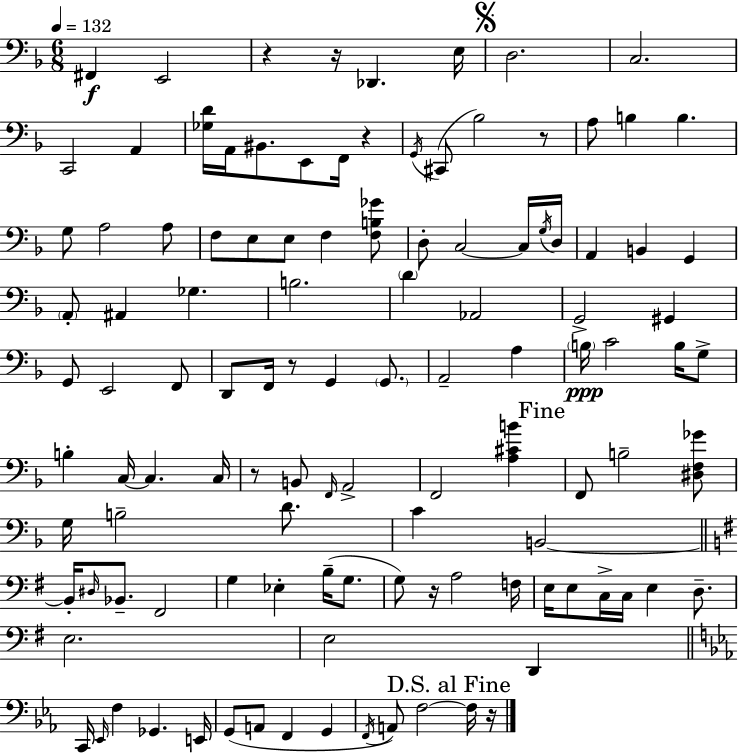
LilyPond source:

{
  \clef bass
  \numericTimeSignature
  \time 6/8
  \key f \major
  \tempo 4 = 132
  fis,4\f e,2 | r4 r16 des,4. e16 | \mark \markup { \musicglyph "scripts.segno" } d2. | c2. | \break c,2 a,4 | <ges d'>16 a,16 bis,8. e,8 f,16 r4 | \acciaccatura { g,16 }( cis,8 bes2) r8 | a8 b4 b4. | \break g8 a2 a8 | f8 e8 e8 f4 <f b ges'>8 | d8-. c2~ c16 \acciaccatura { g16 } d16 | a,4 b,4 g,4 | \break \parenthesize a,8-. ais,4 ges4. | b2. | \parenthesize d'4 aes,2 | g,2-> gis,4 | \break g,8 e,2 f,8 | d,8 f,16 r8 g,4 \parenthesize g,8. | a,2-- a4 | \parenthesize b16\ppp c'2 b16 g8-> | \break b4-. c16~ c4. c16 | r8 b,8 \grace { f,16 } a,2-> | f,2 <a cis' b'>4 | \once \override Score.RehearsalMark.break-visibility = #begin-of-line-invisible \once \override Score.RehearsalMark.self-alignment-X = #RIGHT \mark "Fine" f,8 b2-- <dis f ges'>8 | \break g16 b2-- d'8. | c'4 b,2~ | \bar "||" \break \key g \major b,16-. \grace { dis16 } bes,8.-- fis,2 | g4 ees4-. b16--( g8. | g8) r16 a2 f16 | e16 e8 c16-> c16 e4 d8.-- | \break e2. | e2 d,4 | \bar "||" \break \key ees \major c,16 \grace { ees,16 } f4 ges,4. e,16 | g,8( a,8 f,4 g,4 | \acciaccatura { f,16 }) a,8 f2~ f16 r16 | \once \override Score.RehearsalMark.break-visibility = #begin-of-line-invisible \once \override Score.RehearsalMark.self-alignment-X = #RIGHT \mark "D.S. al Fine" \bar "|."
}